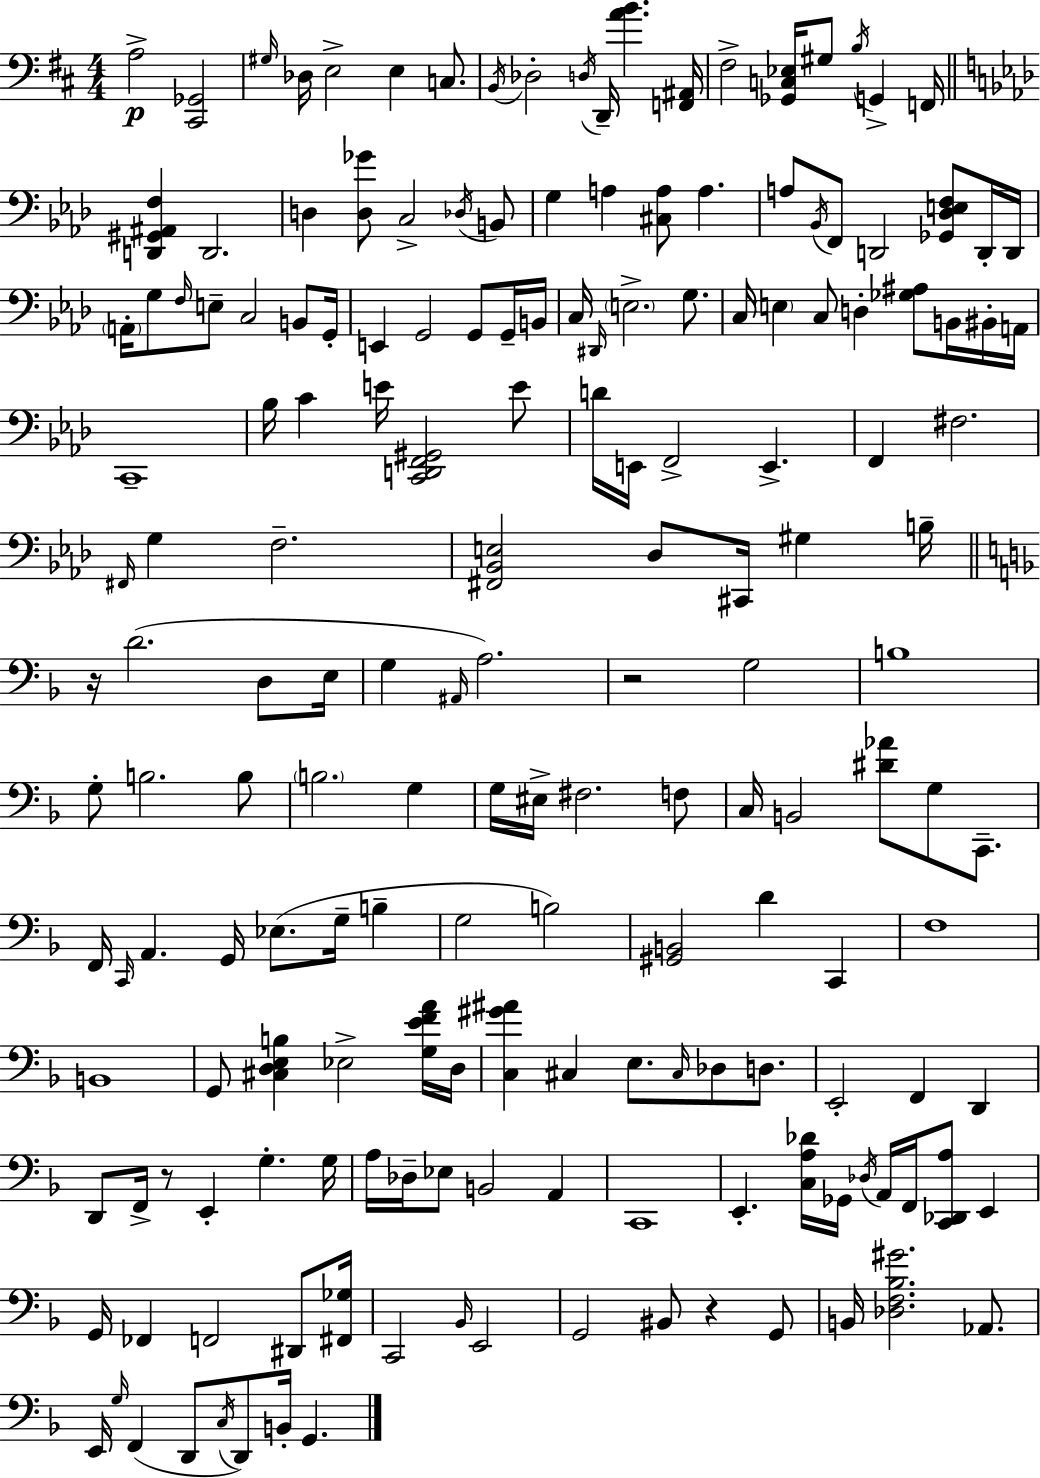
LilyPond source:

{
  \clef bass
  \numericTimeSignature
  \time 4/4
  \key d \major
  a2->\p <cis, ges,>2 | \grace { gis16 } des16 e2-> e4 c8. | \acciaccatura { b,16 } des2-. \acciaccatura { d16 } d,16-- <a' b'>4. <f, ais,>16 | fis2-> <ges, c ees>16 gis8 \acciaccatura { b16 } g,4-> f,16 | \break \bar "||" \break \key f \minor <d, gis, ais, f>4 d,2. | d4 <d ges'>8 c2-> \acciaccatura { des16 } b,8 | g4 a4 <cis a>8 a4. | a8 \acciaccatura { bes,16 } f,8 d,2 <ges, des e f>8 d,16-. d,16 | \break \parenthesize a,16-. g8 \grace { f16 } e8-- c2 b,8 g,16-. | e,4 g,2 g,8 g,16-- b,16 | c16 \grace { dis,16 } \parenthesize e2.-> g8. | c16 \parenthesize e4 c8 d4-. <ges ais>8 b,16 bis,16-. a,16 | \break c,1-- | bes16 c'4 e'16 <c, d, f, gis,>2 e'8 | d'16 e,16 f,2-> e,4.-> | f,4 fis2. | \break \grace { fis,16 } g4 f2.-- | <fis, bes, e>2 des8 cis,16 gis4 b16-- | \bar "||" \break \key f \major r16 d'2.( d8 e16 | g4 \grace { ais,16 } a2.) | r2 g2 | b1 | \break g8-. b2. b8 | \parenthesize b2. g4 | g16 eis16-> fis2. f8 | c16 b,2 <dis' aes'>8 g8 c,8.-- | \break f,16 \grace { c,16 } a,4. g,16 ees8.( g16-- b4-- | g2 b2) | <gis, b,>2 d'4 c,4 | f1 | \break b,1 | g,8 <cis d e b>4 ees2-> <g e' f' a'>16 d16 | <c gis' ais'>4 cis4 e8. \grace { cis16 } des8 d8. | e,2-. f,4 d,4 | \break d,8 f,16-> r8 e,4-. g4.-. g16 | a16 des16-- ees8 b,2 a,4 | c,1 | e,4.-. <c a des'>16 ges,16 \acciaccatura { des16 } a,16 f,16 <c, des, a>8 e,4 | \break g,16 fes,4 f,2 dis,8 <fis, ges>16 | c,2 \grace { bes,16 } e,2 | g,2 bis,8 r4 g,8 | b,16 <des f bes gis'>2. aes,8. | \break e,16 \grace { g16 } f,4( d,8 \acciaccatura { c16 }) d,8 b,16-. g,4. | \bar "|."
}